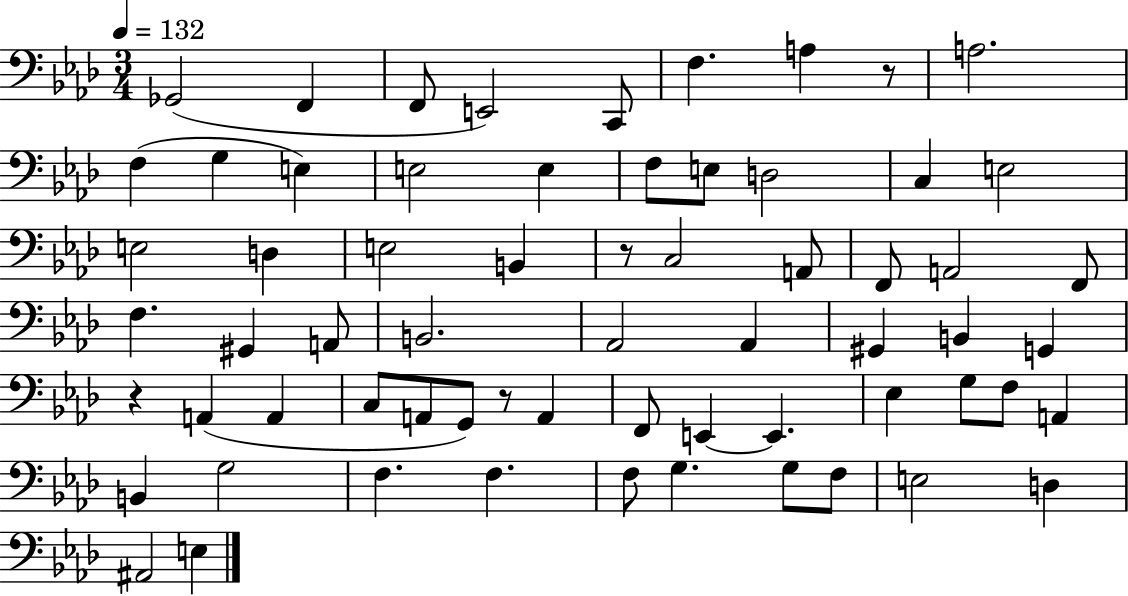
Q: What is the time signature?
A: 3/4